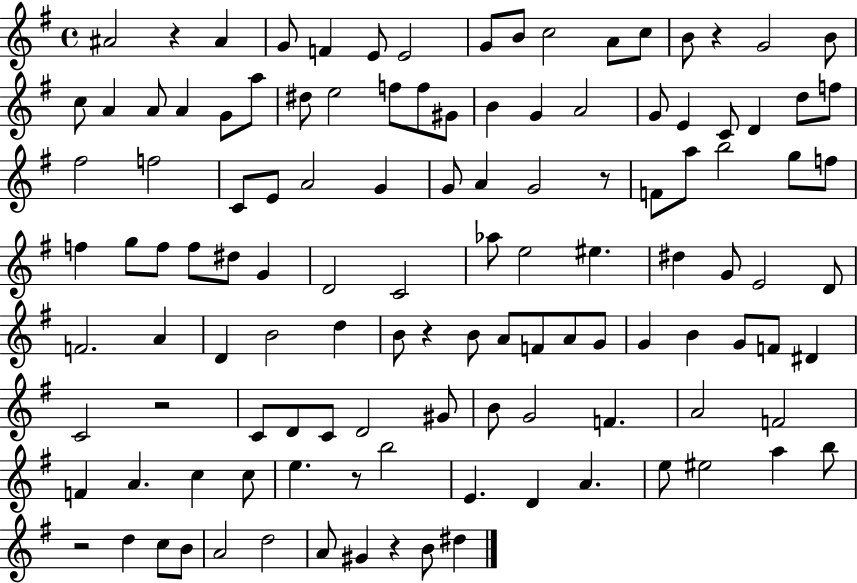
{
  \clef treble
  \time 4/4
  \defaultTimeSignature
  \key g \major
  ais'2 r4 ais'4 | g'8 f'4 e'8 e'2 | g'8 b'8 c''2 a'8 c''8 | b'8 r4 g'2 b'8 | \break c''8 a'4 a'8 a'4 g'8 a''8 | dis''8 e''2 f''8 f''8 gis'8 | b'4 g'4 a'2 | g'8 e'4 c'8 d'4 d''8 f''8 | \break fis''2 f''2 | c'8 e'8 a'2 g'4 | g'8 a'4 g'2 r8 | f'8 a''8 b''2 g''8 f''8 | \break f''4 g''8 f''8 f''8 dis''8 g'4 | d'2 c'2 | aes''8 e''2 eis''4. | dis''4 g'8 e'2 d'8 | \break f'2. a'4 | d'4 b'2 d''4 | b'8 r4 b'8 a'8 f'8 a'8 g'8 | g'4 b'4 g'8 f'8 dis'4 | \break c'2 r2 | c'8 d'8 c'8 d'2 gis'8 | b'8 g'2 f'4. | a'2 f'2 | \break f'4 a'4. c''4 c''8 | e''4. r8 b''2 | e'4. d'4 a'4. | e''8 eis''2 a''4 b''8 | \break r2 d''4 c''8 b'8 | a'2 d''2 | a'8 gis'4 r4 b'8 dis''4 | \bar "|."
}